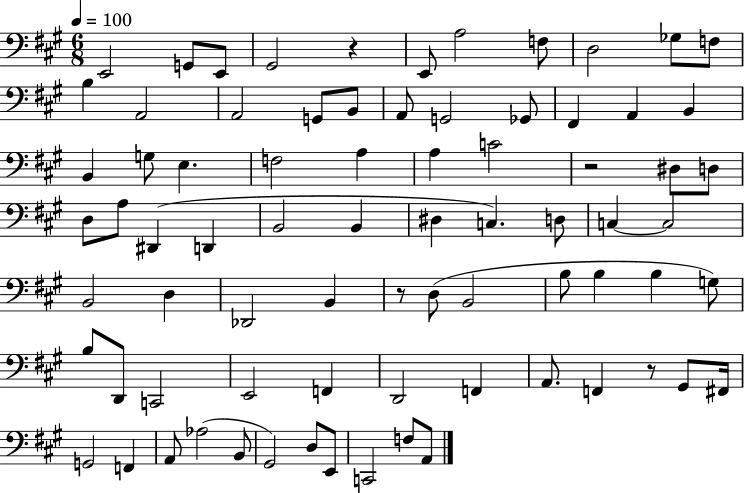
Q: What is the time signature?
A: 6/8